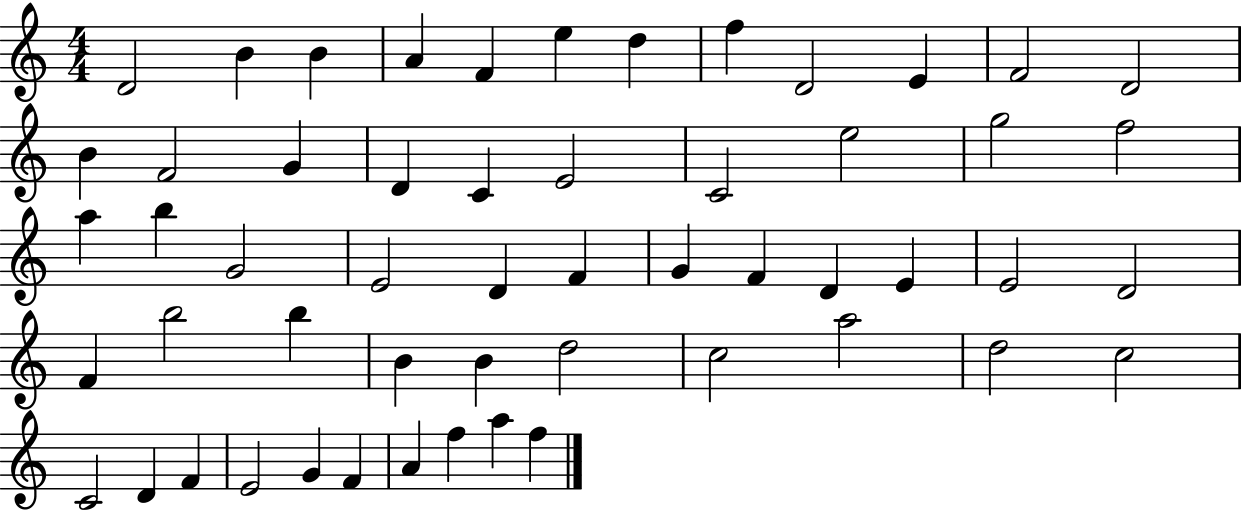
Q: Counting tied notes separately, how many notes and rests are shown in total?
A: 54